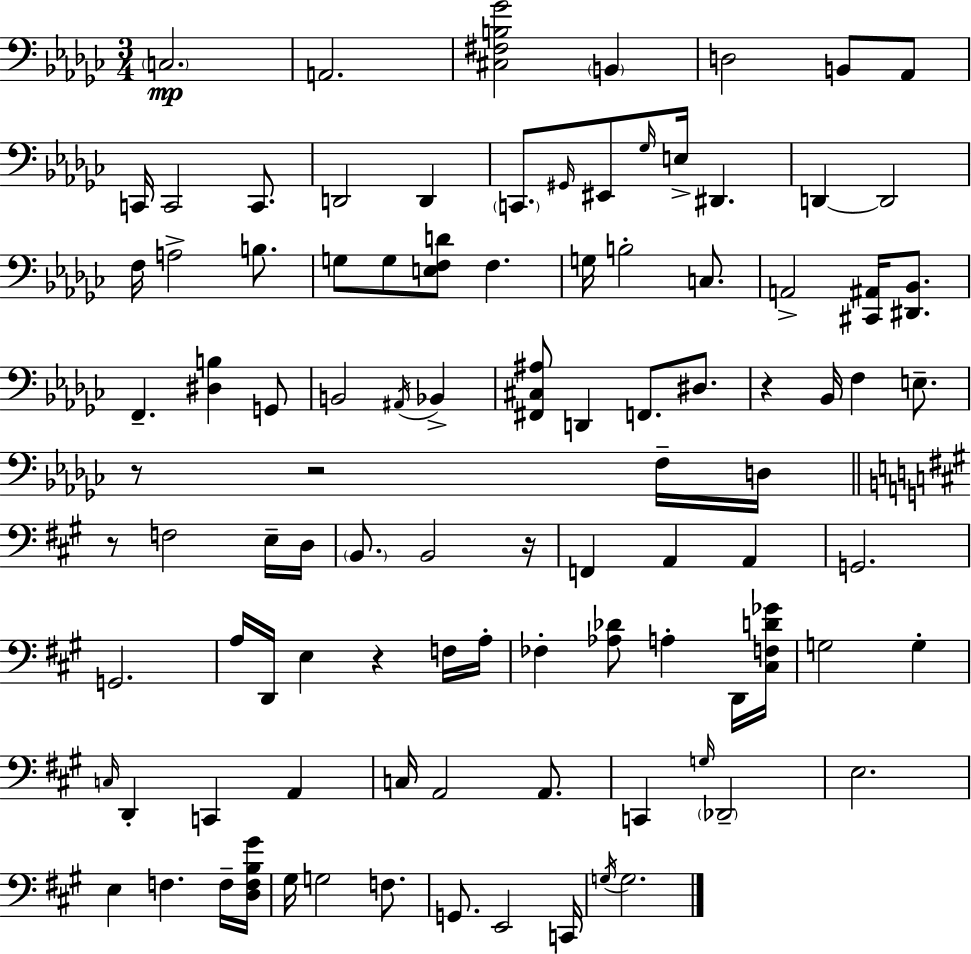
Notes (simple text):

C3/h. A2/h. [C#3,F#3,B3,Gb4]/h B2/q D3/h B2/e Ab2/e C2/s C2/h C2/e. D2/h D2/q C2/e. {G#2/s} E#2/e {Gb3/s} E3/s D#2/q. D2/q D2/h F3/s A3/h B3/e. G3/e G3/e [E3,F3,D4]/e F3/q. G3/s B3/h C3/e. A2/h [C#2,A#2]/s [D#2,Bb2]/e. F2/q. [D#3,B3]/q G2/e B2/h {A#2/s} Bb2/q [F#2,C#3,A#3]/e D2/q F2/e. D#3/e. R/q Bb2/s F3/q E3/e. R/e R/h F3/s D3/s R/e F3/h E3/s D3/s B2/e. B2/h R/s F2/q A2/q A2/q G2/h. G2/h. A3/s D2/s E3/q R/q F3/s A3/s Fb3/q [Ab3,Db4]/e A3/q D2/s [C#3,F3,D4,Gb4]/s G3/h G3/q {C3/s} D2/q C2/q A2/q C3/s A2/h A2/e. C2/q {G3/s} Db2/h E3/h. E3/q F3/q. F3/s [D3,F3,B3,G#4]/s G#3/s G3/h F3/e. G2/e. E2/h C2/s {G3/s} G3/h.